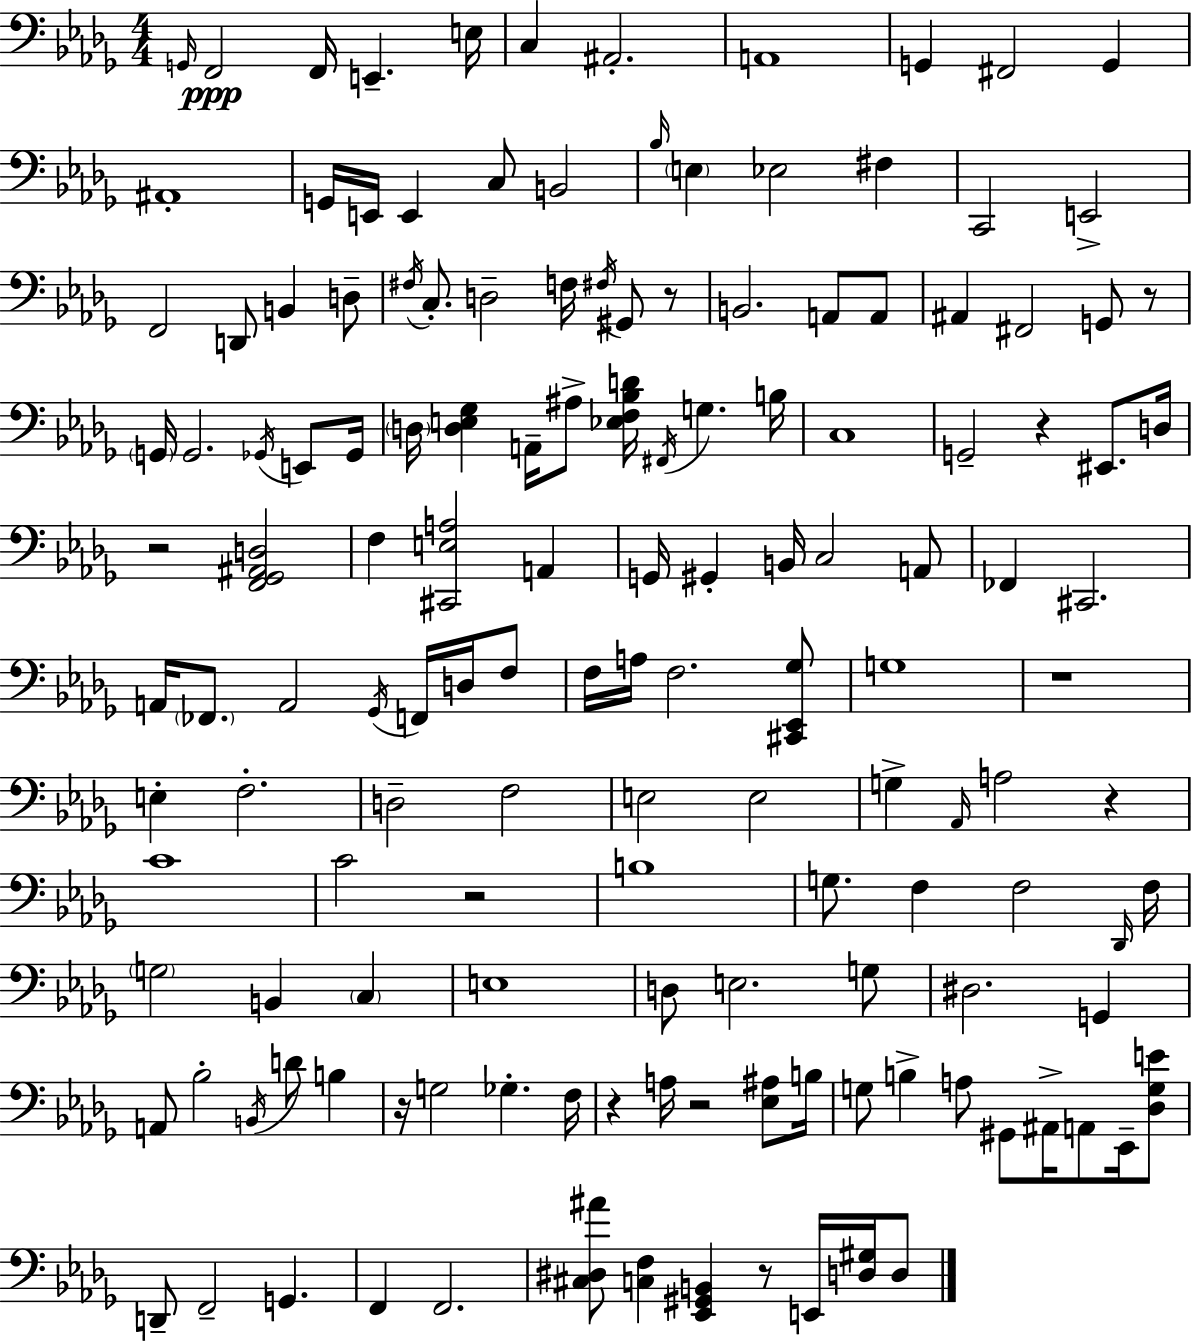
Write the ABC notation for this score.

X:1
T:
M:4/4
L:1/8
K:Bbm clef=bass
{=G,,/2} !ppp!F,,4 F,,/2 !tenuto!=E,,3 =E,/2 | C,2 .^A,,6 | =A,,8 | =G,,2 ^F,,4 =G,,2 |
.^A,,8 | =G,,/2 =E,,/2 =E,,2 C, =B,,4 | {B,/2} =E,2 _E,4 ^F,2 | C,,4 !accent!=E,,4 |
F,,4 =D,, =B,,2 !tenuto!=D, | {/^F,/2} .C,3/2 !tenuto!=D,4 =F,/2 {/^F,/2} ^G,, z | =B,,6 =A,, =A,, | ^A,,2 ^F,,4 =G,, z |
=G,,/2 =G,,6 {/_G,,/2} =E,, _G,,/2 | =D,/2 [=D,=E,G,]2 !tenuto!=A,,/2 !accent!^A, [_E,F,B,=D]/2 {/^F,,/2} =G,3 =B,/2 | C,8 | !tenuto!=G,,4 z2 ^E,,3/2 =D,/2 |
z4 [F,,G,,^A,,=D,]4 | F,2 [^C,,=E,=A,]4 =A,,2 | =G,,/2 .^G,,2 =B,,/2 C,4 =A,, | _F,,2 ^C,,6 |
=A,,/2 _F,,3/2 =A,,4 {/G,,/2} =F,,/2 =D,/2 =F, | F,/2 =A,/2 F,6 [^C,,E,,G,] | =G,8 | z8 |
.=E,2 .F,6 | !tenuto!=D,4 F,4 | =E,4 =E,4 | !accent!=G,2 {A,,/2} =A,4 z2 |
C8 | C4 z4 | =B,8 | =G,3/2 F,2 F,4 {D,,/2} F,/2 |
=G,4 =B,,2 C,2 | =E,8 | =D, =E,6 =G, | ^D,6 =G,,2 |
=A,, .B,4 {/=B,,/2} =D =B,2 | z/2 =G,4 ._G,3 F,/2 | z2 =A,/2 z4 [E,^A,] =B,/2 | =G, !accent!=B,2 =A, ^G,, !accent!^A,,/2 =A,, !tenuto!E,,/2 [D,=G,=E] |
!tenuto!=D,, !tenuto!F,,4 =G,,3 | F,,2 F,,6 | [^C,^D,^A] [=C,F,]2 [E,,^G,,=B,,]2 z =E,,/2 [=D,^G,]/2 =D, |]